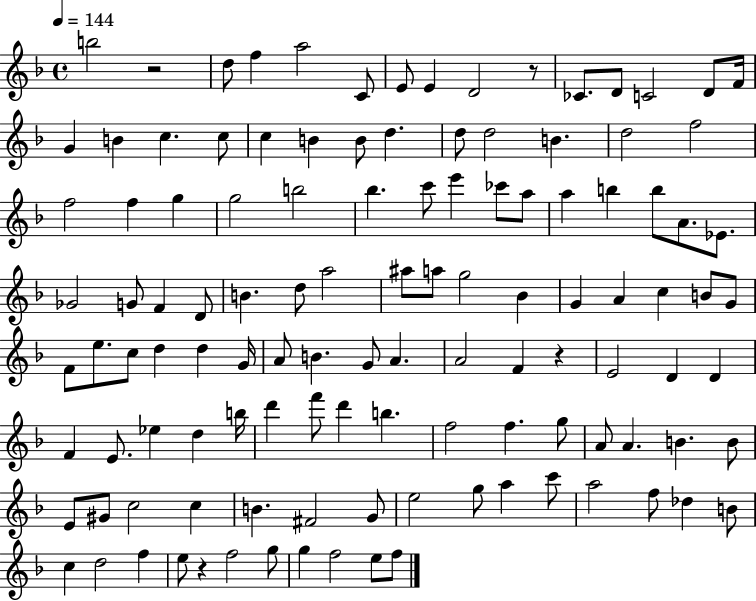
B5/h R/h D5/e F5/q A5/h C4/e E4/e E4/q D4/h R/e Cb4/e. D4/e C4/h D4/e F4/s G4/q B4/q C5/q. C5/e C5/q B4/q B4/e D5/q. D5/e D5/h B4/q. D5/h F5/h F5/h F5/q G5/q G5/h B5/h Bb5/q. C6/e E6/q Cb6/e A5/e A5/q B5/q B5/e A4/e. Eb4/e. Gb4/h G4/e F4/q D4/e B4/q. D5/e A5/h A#5/e A5/e G5/h Bb4/q G4/q A4/q C5/q B4/e G4/e F4/e E5/e. C5/e D5/q D5/q G4/s A4/e B4/q. G4/e A4/q. A4/h F4/q R/q E4/h D4/q D4/q F4/q E4/e. Eb5/q D5/q B5/s D6/q F6/e D6/q B5/q. F5/h F5/q. G5/e A4/e A4/q. B4/q. B4/e E4/e G#4/e C5/h C5/q B4/q. F#4/h G4/e E5/h G5/e A5/q C6/e A5/h F5/e Db5/q B4/e C5/q D5/h F5/q E5/e R/q F5/h G5/e G5/q F5/h E5/e F5/e